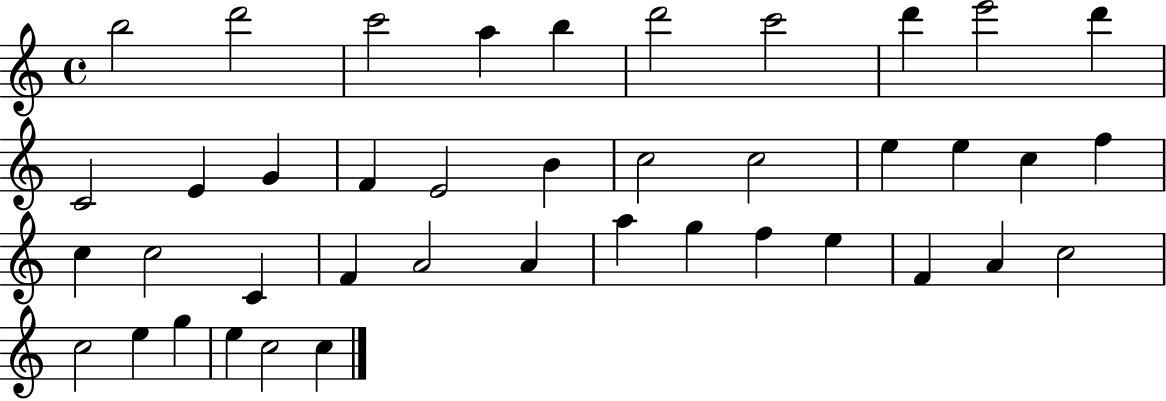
{
  \clef treble
  \time 4/4
  \defaultTimeSignature
  \key c \major
  b''2 d'''2 | c'''2 a''4 b''4 | d'''2 c'''2 | d'''4 e'''2 d'''4 | \break c'2 e'4 g'4 | f'4 e'2 b'4 | c''2 c''2 | e''4 e''4 c''4 f''4 | \break c''4 c''2 c'4 | f'4 a'2 a'4 | a''4 g''4 f''4 e''4 | f'4 a'4 c''2 | \break c''2 e''4 g''4 | e''4 c''2 c''4 | \bar "|."
}